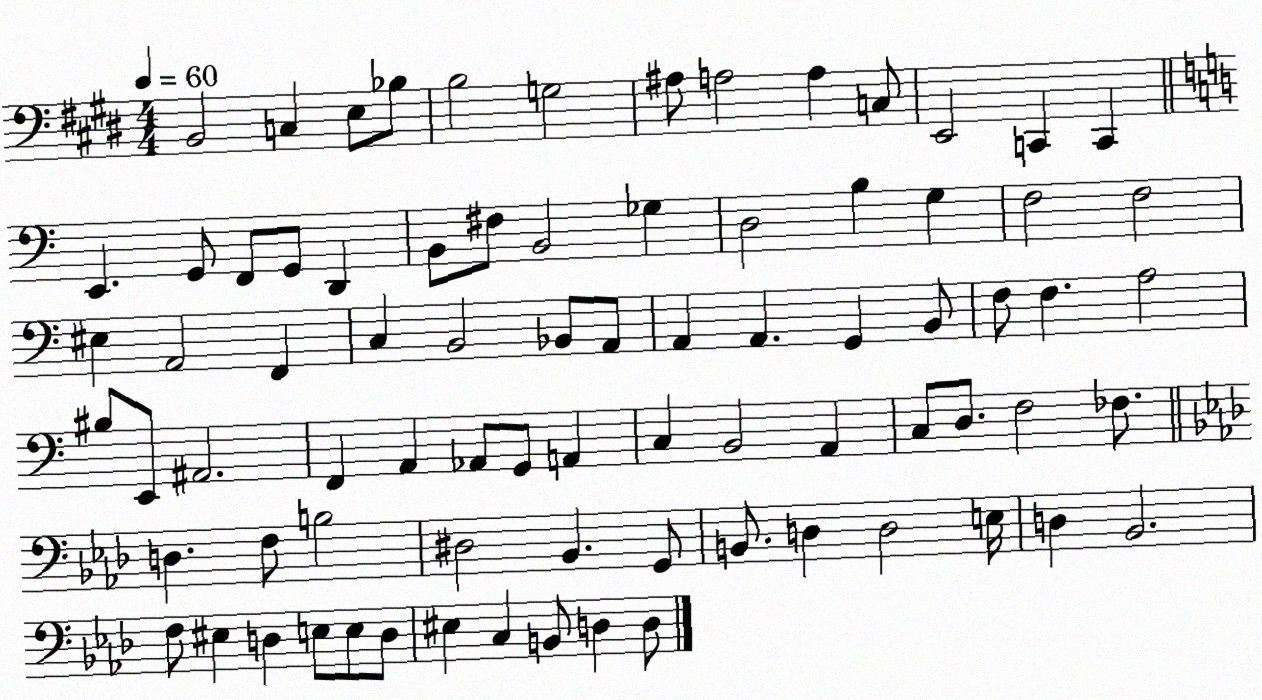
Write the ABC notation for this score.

X:1
T:
M:4/4
L:1/8
Q:1/4=60
K:E clef=bass
B,,4 =C,2 E, _B, | B,4 =G,4 | ^A, =A,4 =A,2 =C, | E,,4 =C,,2 =C,,2 ||
K:C clef=bass
E,,3 G,, F,, G,, D,,2 | B,, ^F, B,,4 _G,2 | D,4 B,2 G,2 | F,4 F,4 |
^E,2 A,,4 F,,2 | C,2 B,,4 _B,, A,, | A,,2 A,,3 G,,2 B,, | F, F,3 A,4 |
^B, E,, ^A,,6 | F,,2 A,,2 _A,, G,, =A,,2 | C,2 B,,4 A,,2 | C, D,3/2 F,4 _F,3/2 ||
K:Ab clef=bass
=D,3 F, =B,4 | ^D,4 B,,3 G,, | =B,,3/2 =D,2 =D,4 =E,/2 | =D,2 B,,6 |
F, ^E,2 =D,2 =E, =E, =D, | ^E,2 C,2 =B,, =D,2 =D, |]